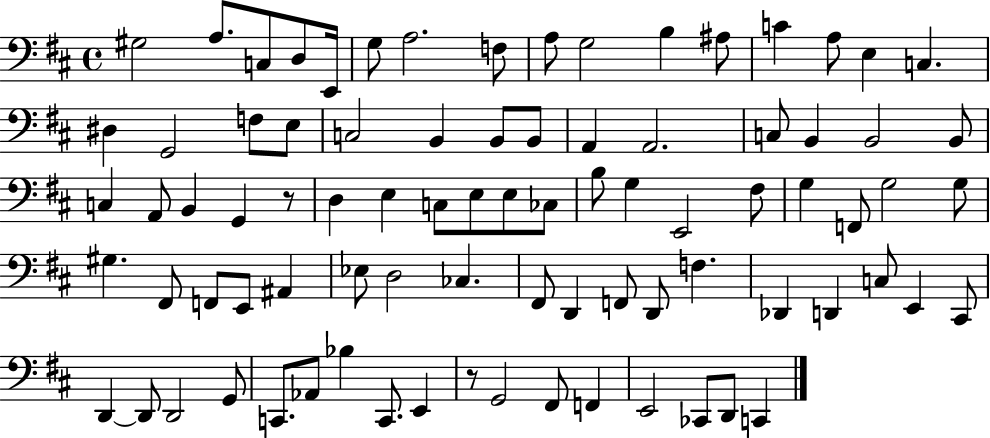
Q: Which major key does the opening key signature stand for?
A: D major